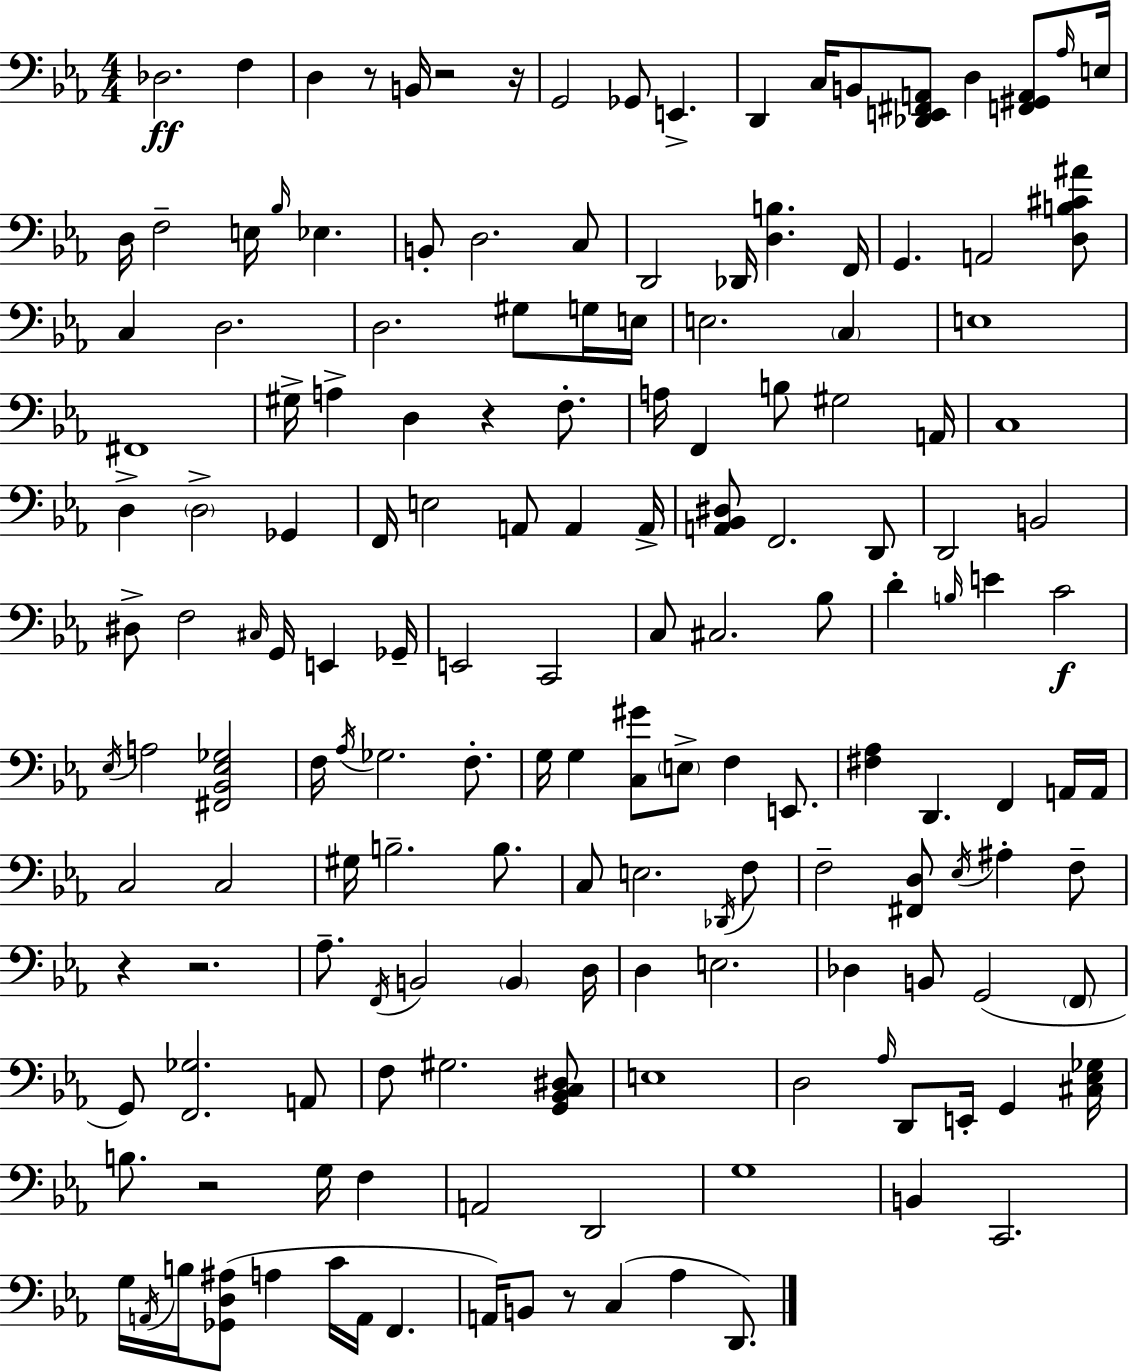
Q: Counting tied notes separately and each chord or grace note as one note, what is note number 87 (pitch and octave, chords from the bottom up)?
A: G3